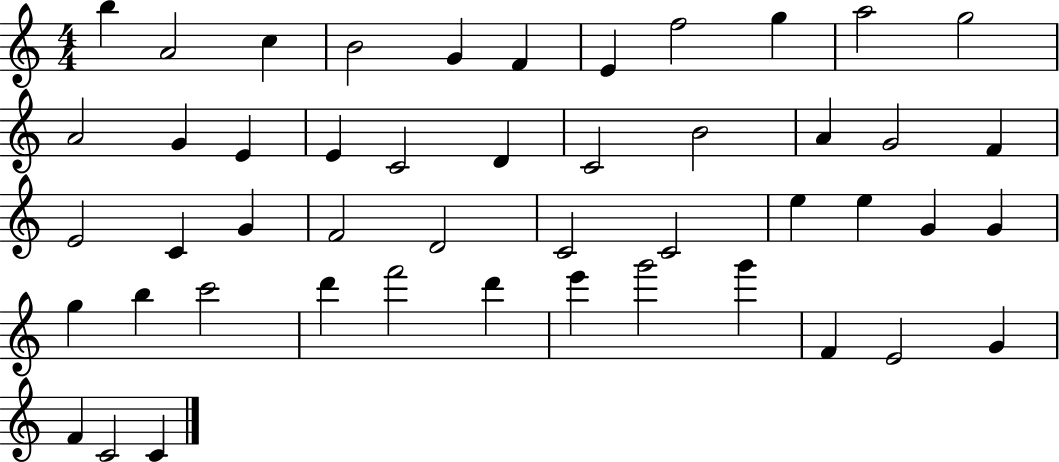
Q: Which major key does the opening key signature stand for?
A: C major